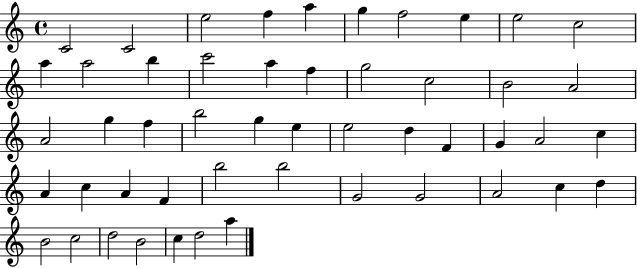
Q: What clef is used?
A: treble